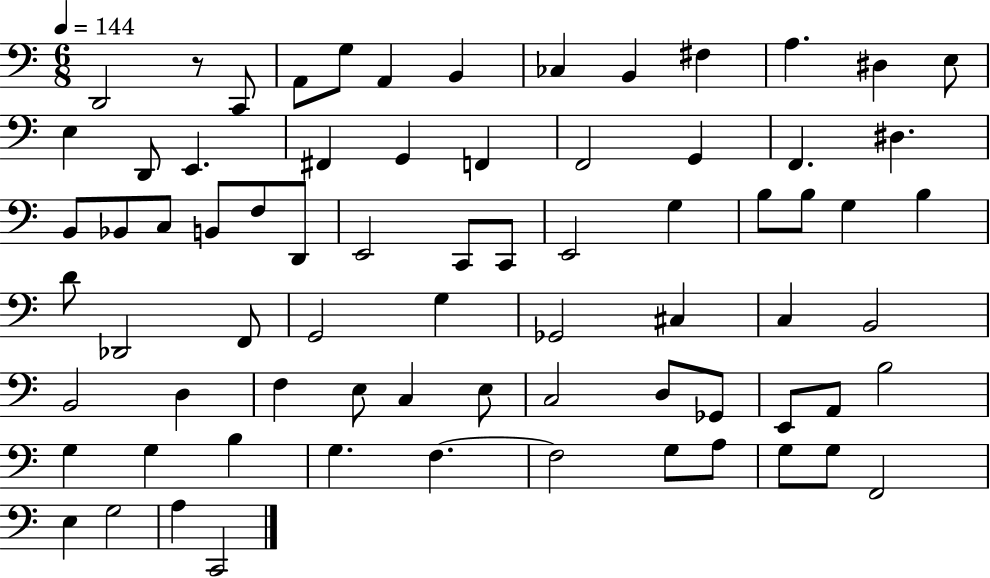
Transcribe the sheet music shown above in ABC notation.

X:1
T:
M:6/8
L:1/8
Q:1/4=144
K:C clef=bass
D,,4 z C,, | A,, G, A,,2 B,,2 | _C,2 B,,2 ^F,2 | A,3 ^D,2 E, |
E,2 D,, E,,3 | ^F,,2 G,,2 =F,,2 | F,,4 G,,2 | F,,3 ^D,3 |
B,, _B,, C, =B,, F, D,, | E,,4 C,, C,, | E,,4 G,2 | B, B, G,2 B,2 |
D _D,,4 F,, | G,,4 G,2 | _G,,4 ^C,2 | C,2 B,,4 |
B,,4 D,2 | F,2 E, C,2 E, | C,4 D, _G,, | E,, A,, B,4 |
G,2 G,2 B,2 | G,3 F,3- | F,4 G, A, | G, G, F,,4 |
E,2 G,4 | A,2 C,,4 |]